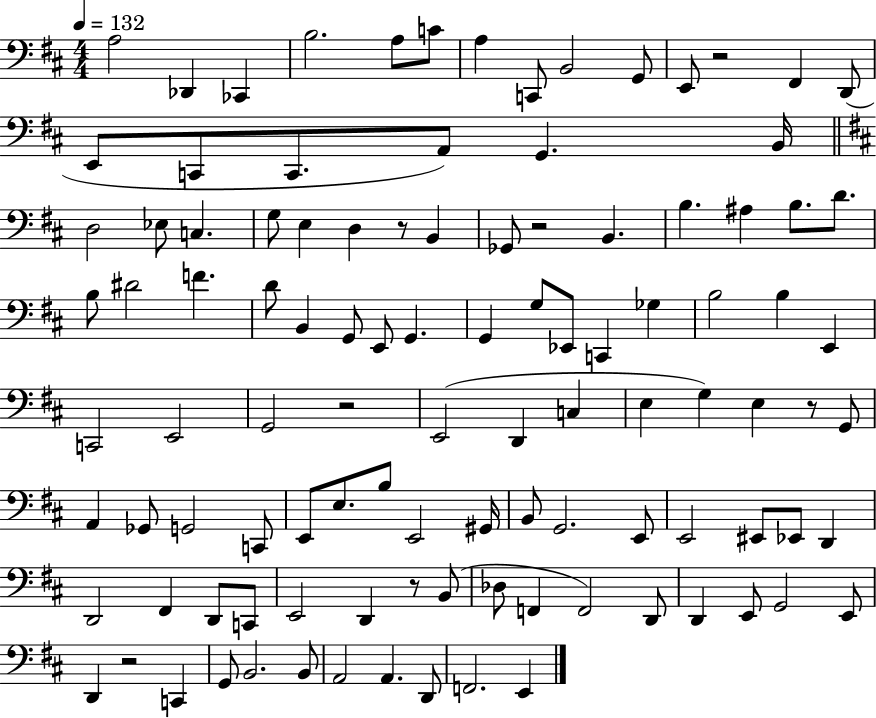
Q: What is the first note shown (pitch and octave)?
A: A3